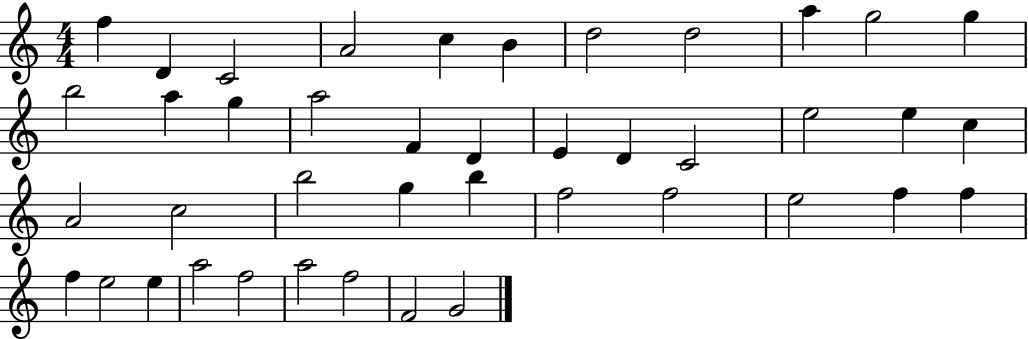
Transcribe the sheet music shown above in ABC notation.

X:1
T:
M:4/4
L:1/8
K:C
f2 D2 C4 | A4 c2 B2 | d4 d4 | a2 g4 g2 |
b4 a2 g2 | a4 F2 D2 | E2 D2 C4 | e4 e2 c2 |
A4 c4 | b4 g2 b2 | f4 f4 | e4 f2 f2 |
f2 e4 e2 | a4 f4 | a4 f4 | F4 G4 |]